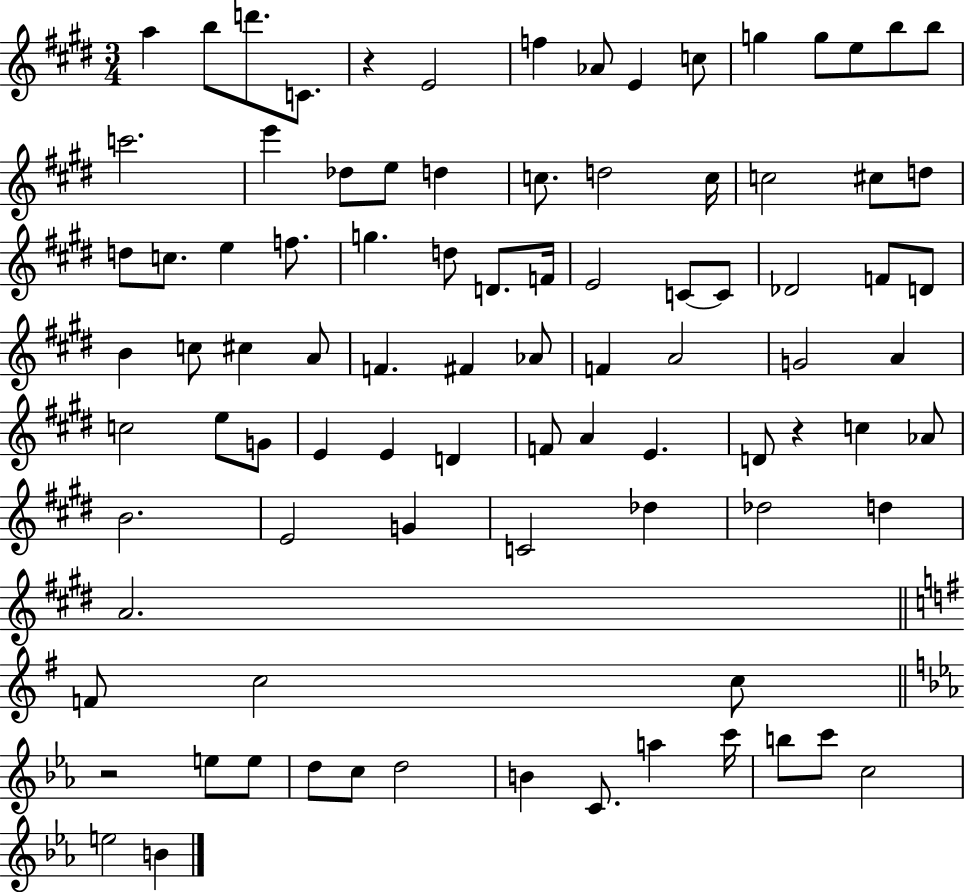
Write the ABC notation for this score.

X:1
T:
M:3/4
L:1/8
K:E
a2 b =d'3/2 =C3/2 | z2 E4 | =f2 _A E2 =c | =g2 =g e b b |
=c'6 | e'2 _d e =d2 | =c3/2 =d4 =c/2 | =c4 ^c =d |
=d =c3/2 e2 =f3/2 | =g3 =d =D3/2 =F/2 | E4 =C- =C | _D4 =F =D |
B2 =c ^c2 A | =F3 ^F2 _A | =F2 A4 | =G4 A2 |
=c4 e =G | E2 E2 =D2 | =F A2 E3 | =D z2 =c2 _A |
B6 | E4 =G2 | =C4 _d2 | _d4 =d2 |
A6 ||
K:G
=F c4 c ||
K:Eb
z4 =e =e | d c d4 | =B2 C3/2 =a2 c'/2 | =b c' c4 |
=e4 =B2 |]